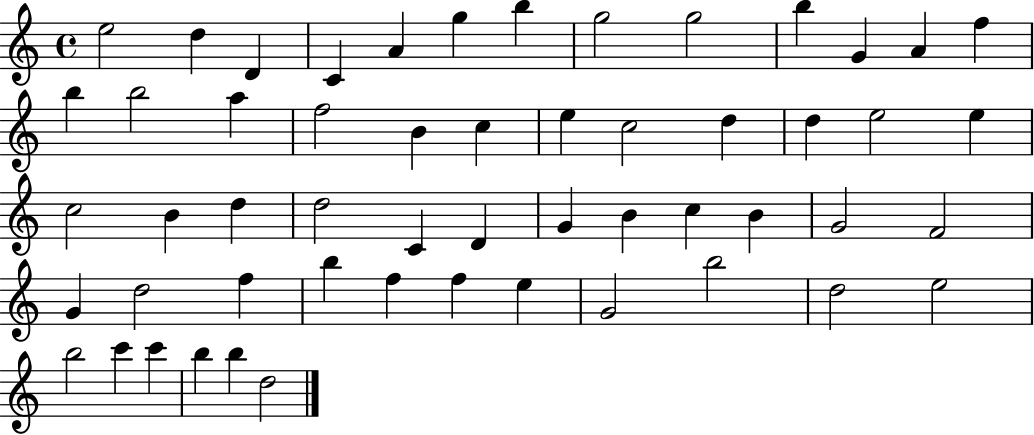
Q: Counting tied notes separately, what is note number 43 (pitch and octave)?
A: F5